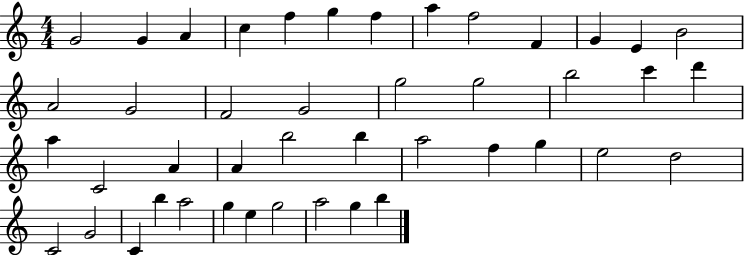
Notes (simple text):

G4/h G4/q A4/q C5/q F5/q G5/q F5/q A5/q F5/h F4/q G4/q E4/q B4/h A4/h G4/h F4/h G4/h G5/h G5/h B5/h C6/q D6/q A5/q C4/h A4/q A4/q B5/h B5/q A5/h F5/q G5/q E5/h D5/h C4/h G4/h C4/q B5/q A5/h G5/q E5/q G5/h A5/h G5/q B5/q